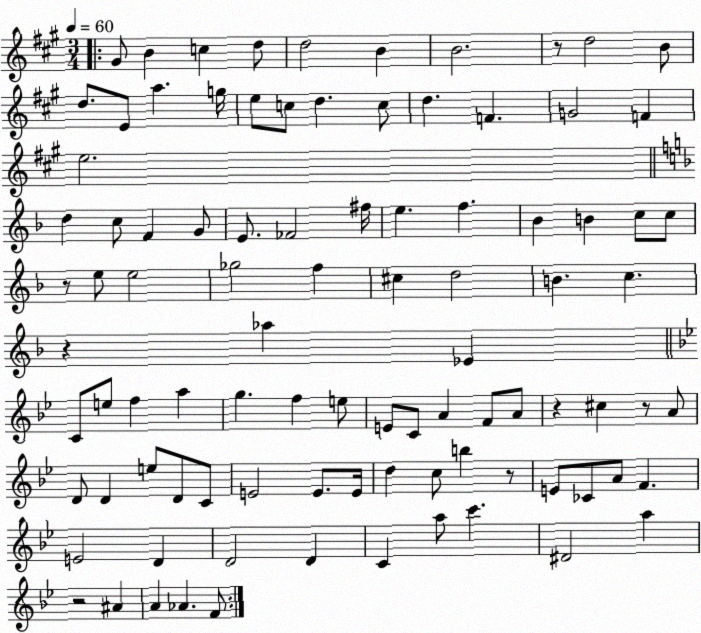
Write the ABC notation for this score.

X:1
T:
M:3/4
L:1/8
Q:1/4=60
K:A
|: G B2 =c2 d | d4 B2 | B6 | z d4 B |
d3/2 E a3 =g/2 | e =c d3 =c | d3 =F3 | =G4 =F2 |
e6 ||
K:F
d2 c F2 G | E3/2 _F4 ^f/2 | e3 f3 | B2 =B2 c c |
z e e4 | _g4 f2 | ^c2 d4 | =B3 c3 |
z2 _a2 _E2 ||
K:Bb
C =e f2 a2 | g3 f2 =e | =E C A2 F A | z2 ^c2 z A |
D D2 =e D C | =E4 =E3/2 =E/2 | d2 c =b2 z | =E _C A F3 |
=E4 D2 | D4 D2 | C2 a c'3 | ^D4 a2 |
z4 ^A2 | A2 _A3 F :|